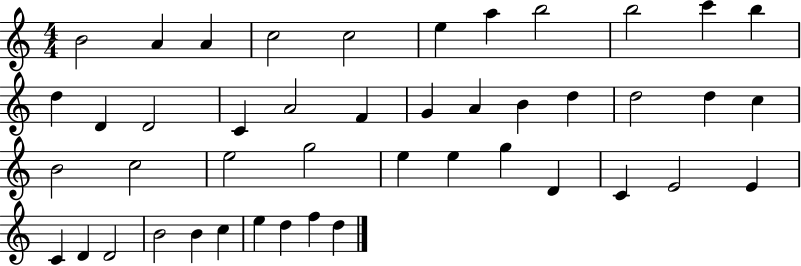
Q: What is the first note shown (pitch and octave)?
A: B4